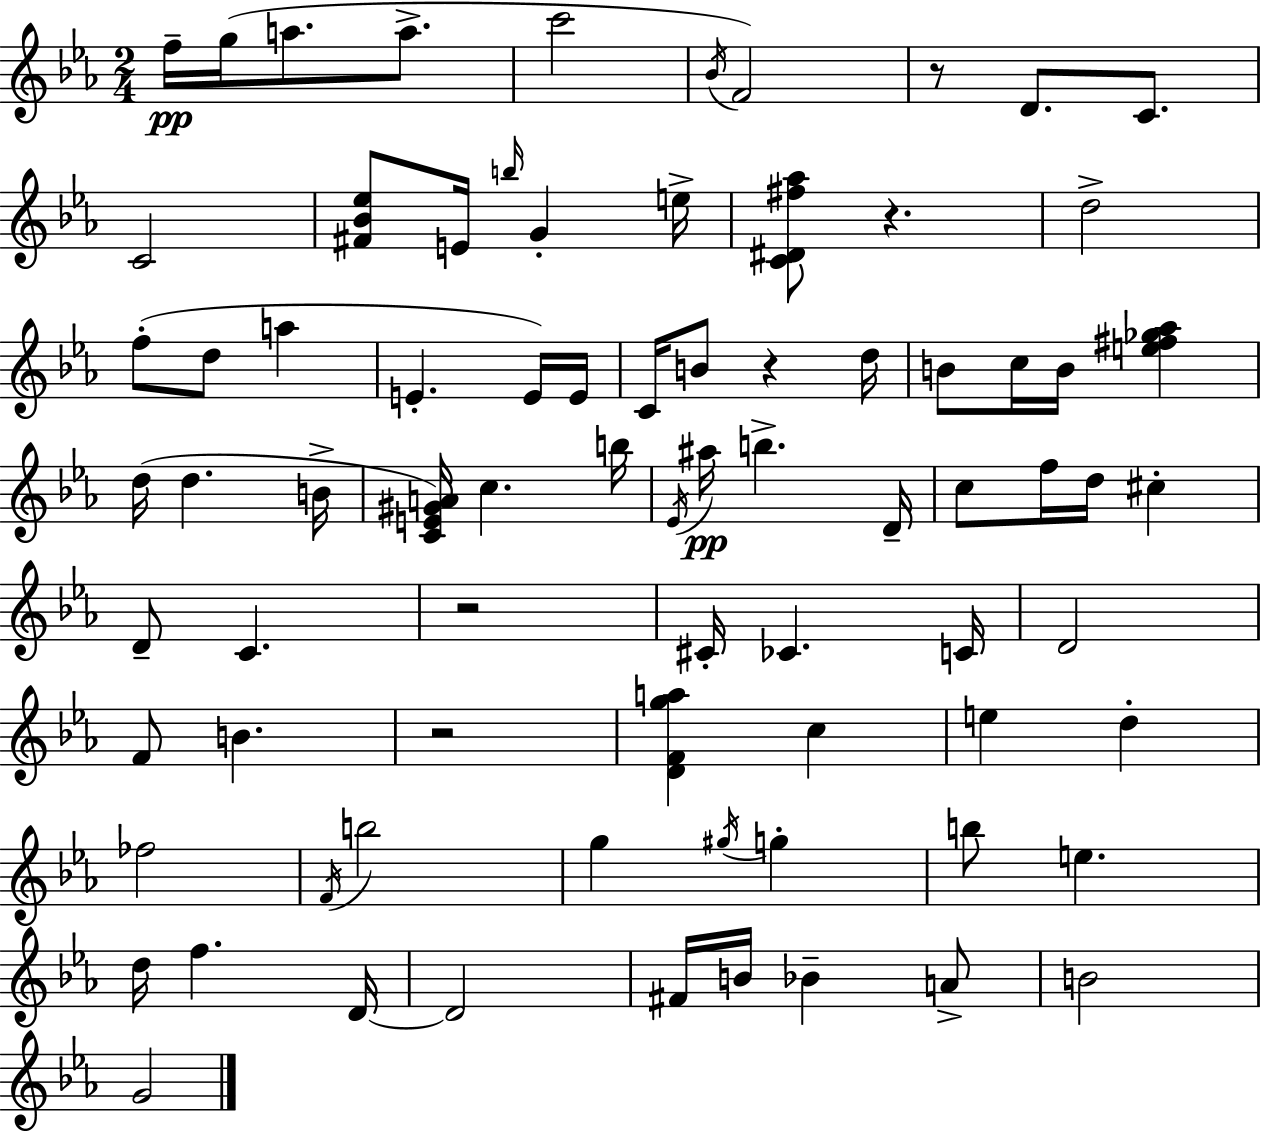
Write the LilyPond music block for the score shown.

{
  \clef treble
  \numericTimeSignature
  \time 2/4
  \key ees \major
  f''16--\pp g''16( a''8. a''8.-> | c'''2 | \acciaccatura { bes'16 } f'2) | r8 d'8. c'8. | \break c'2 | <fis' bes' ees''>8 e'16 \grace { b''16 } g'4-. e''16-> | <c' dis' fis'' aes''>8 r4. | d''2-> | \break f''8-.( d''8 a''4 | e'4.-. e'16) e'16 | c'16 b'8 r4 d''16 | b'8 c''16 b'16 <e'' fis'' ges'' aes''>4 | \break d''16( d''4. b'16-> | <c' e' gis' a'>16) c''4. b''16 | \acciaccatura { ees'16 }\pp ais''16 b''4.-> d'16-- | c''8 f''16 d''16 cis''4-. | \break d'8-- c'4. | r2 | cis'16-. ces'4. c'16 | d'2 | \break f'8 b'4. | r2 | <d' f' g'' a''>4 c''4 | e''4 d''4-. | \break fes''2 | \acciaccatura { f'16 } b''2 | g''4 \acciaccatura { gis''16 } g''4-. | b''8 e''4. | \break d''16 f''4. d'16~ | d'2 | fis'16 b'16 bes'4-- a'8-> | b'2 | \break g'2 | \bar "|."
}